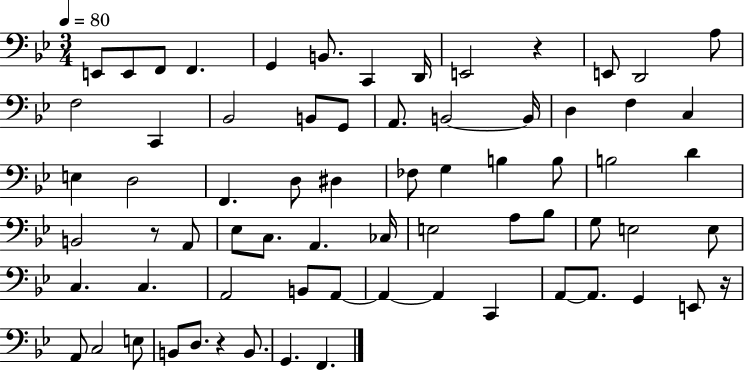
{
  \clef bass
  \numericTimeSignature
  \time 3/4
  \key bes \major
  \tempo 4 = 80
  e,8 e,8 f,8 f,4. | g,4 b,8. c,4 d,16 | e,2 r4 | e,8 d,2 a8 | \break f2 c,4 | bes,2 b,8 g,8 | a,8. b,2~ b,16 | d4 f4 c4 | \break e4 d2 | f,4. d8 dis4 | fes8 g4 b4 b8 | b2 d'4 | \break b,2 r8 a,8 | ees8 c8. a,4. ces16 | e2 a8 bes8 | g8 e2 e8 | \break c4. c4. | a,2 b,8 a,8~ | a,4~ a,4 c,4 | a,8~ a,8. g,4 e,8 r16 | \break a,8 c2 e8 | b,8 d8. r4 b,8. | g,4. f,4. | \bar "|."
}